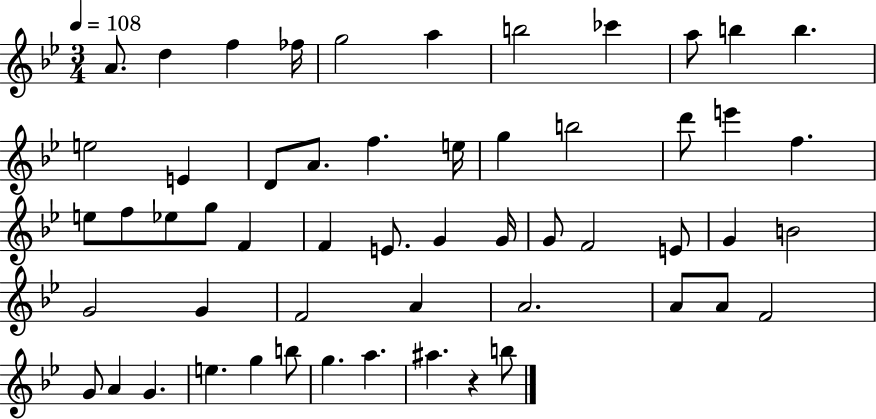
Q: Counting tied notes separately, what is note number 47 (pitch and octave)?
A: G4